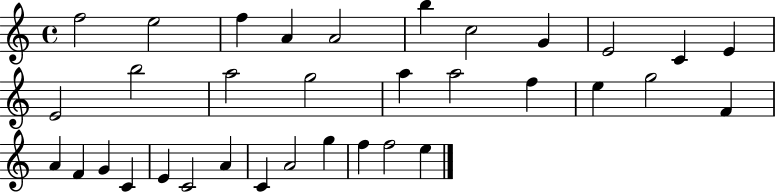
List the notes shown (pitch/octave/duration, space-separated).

F5/h E5/h F5/q A4/q A4/h B5/q C5/h G4/q E4/h C4/q E4/q E4/h B5/h A5/h G5/h A5/q A5/h F5/q E5/q G5/h F4/q A4/q F4/q G4/q C4/q E4/q C4/h A4/q C4/q A4/h G5/q F5/q F5/h E5/q